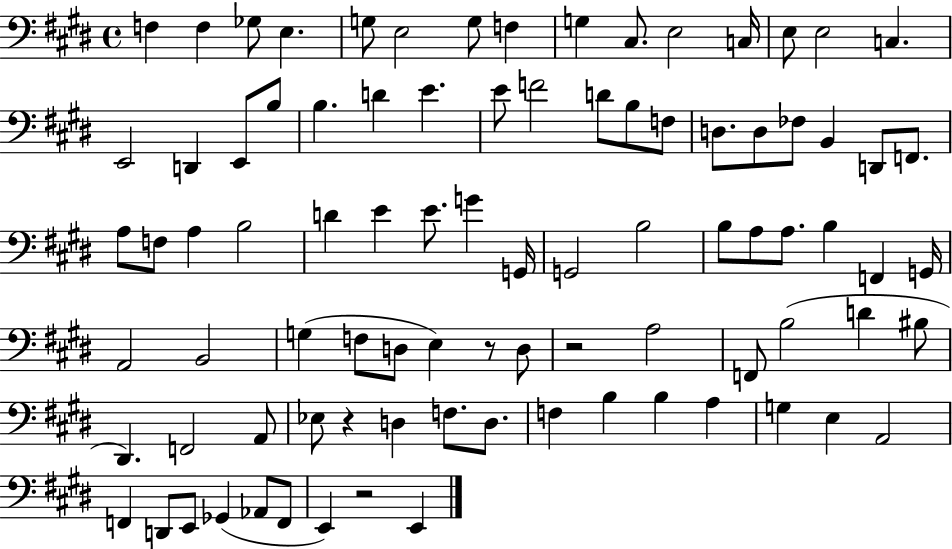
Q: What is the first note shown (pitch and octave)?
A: F3